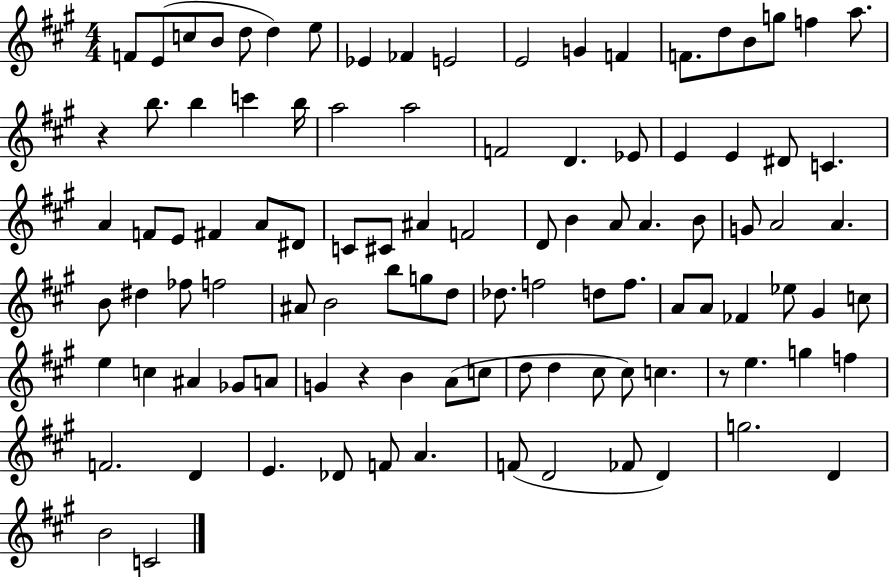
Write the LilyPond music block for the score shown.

{
  \clef treble
  \numericTimeSignature
  \time 4/4
  \key a \major
  f'8 e'8( c''8 b'8 d''8 d''4) e''8 | ees'4 fes'4 e'2 | e'2 g'4 f'4 | f'8. d''8 b'8 g''8 f''4 a''8. | \break r4 b''8. b''4 c'''4 b''16 | a''2 a''2 | f'2 d'4. ees'8 | e'4 e'4 dis'8 c'4. | \break a'4 f'8 e'8 fis'4 a'8 dis'8 | c'8 cis'8 ais'4 f'2 | d'8 b'4 a'8 a'4. b'8 | g'8 a'2 a'4. | \break b'8 dis''4 fes''8 f''2 | ais'8 b'2 b''8 g''8 d''8 | des''8. f''2 d''8 f''8. | a'8 a'8 fes'4 ees''8 gis'4 c''8 | \break e''4 c''4 ais'4 ges'8 a'8 | g'4 r4 b'4 a'8( c''8 | d''8 d''4 cis''8 cis''8) c''4. | r8 e''4. g''4 f''4 | \break f'2. d'4 | e'4. des'8 f'8 a'4. | f'8( d'2 fes'8 d'4) | g''2. d'4 | \break b'2 c'2 | \bar "|."
}